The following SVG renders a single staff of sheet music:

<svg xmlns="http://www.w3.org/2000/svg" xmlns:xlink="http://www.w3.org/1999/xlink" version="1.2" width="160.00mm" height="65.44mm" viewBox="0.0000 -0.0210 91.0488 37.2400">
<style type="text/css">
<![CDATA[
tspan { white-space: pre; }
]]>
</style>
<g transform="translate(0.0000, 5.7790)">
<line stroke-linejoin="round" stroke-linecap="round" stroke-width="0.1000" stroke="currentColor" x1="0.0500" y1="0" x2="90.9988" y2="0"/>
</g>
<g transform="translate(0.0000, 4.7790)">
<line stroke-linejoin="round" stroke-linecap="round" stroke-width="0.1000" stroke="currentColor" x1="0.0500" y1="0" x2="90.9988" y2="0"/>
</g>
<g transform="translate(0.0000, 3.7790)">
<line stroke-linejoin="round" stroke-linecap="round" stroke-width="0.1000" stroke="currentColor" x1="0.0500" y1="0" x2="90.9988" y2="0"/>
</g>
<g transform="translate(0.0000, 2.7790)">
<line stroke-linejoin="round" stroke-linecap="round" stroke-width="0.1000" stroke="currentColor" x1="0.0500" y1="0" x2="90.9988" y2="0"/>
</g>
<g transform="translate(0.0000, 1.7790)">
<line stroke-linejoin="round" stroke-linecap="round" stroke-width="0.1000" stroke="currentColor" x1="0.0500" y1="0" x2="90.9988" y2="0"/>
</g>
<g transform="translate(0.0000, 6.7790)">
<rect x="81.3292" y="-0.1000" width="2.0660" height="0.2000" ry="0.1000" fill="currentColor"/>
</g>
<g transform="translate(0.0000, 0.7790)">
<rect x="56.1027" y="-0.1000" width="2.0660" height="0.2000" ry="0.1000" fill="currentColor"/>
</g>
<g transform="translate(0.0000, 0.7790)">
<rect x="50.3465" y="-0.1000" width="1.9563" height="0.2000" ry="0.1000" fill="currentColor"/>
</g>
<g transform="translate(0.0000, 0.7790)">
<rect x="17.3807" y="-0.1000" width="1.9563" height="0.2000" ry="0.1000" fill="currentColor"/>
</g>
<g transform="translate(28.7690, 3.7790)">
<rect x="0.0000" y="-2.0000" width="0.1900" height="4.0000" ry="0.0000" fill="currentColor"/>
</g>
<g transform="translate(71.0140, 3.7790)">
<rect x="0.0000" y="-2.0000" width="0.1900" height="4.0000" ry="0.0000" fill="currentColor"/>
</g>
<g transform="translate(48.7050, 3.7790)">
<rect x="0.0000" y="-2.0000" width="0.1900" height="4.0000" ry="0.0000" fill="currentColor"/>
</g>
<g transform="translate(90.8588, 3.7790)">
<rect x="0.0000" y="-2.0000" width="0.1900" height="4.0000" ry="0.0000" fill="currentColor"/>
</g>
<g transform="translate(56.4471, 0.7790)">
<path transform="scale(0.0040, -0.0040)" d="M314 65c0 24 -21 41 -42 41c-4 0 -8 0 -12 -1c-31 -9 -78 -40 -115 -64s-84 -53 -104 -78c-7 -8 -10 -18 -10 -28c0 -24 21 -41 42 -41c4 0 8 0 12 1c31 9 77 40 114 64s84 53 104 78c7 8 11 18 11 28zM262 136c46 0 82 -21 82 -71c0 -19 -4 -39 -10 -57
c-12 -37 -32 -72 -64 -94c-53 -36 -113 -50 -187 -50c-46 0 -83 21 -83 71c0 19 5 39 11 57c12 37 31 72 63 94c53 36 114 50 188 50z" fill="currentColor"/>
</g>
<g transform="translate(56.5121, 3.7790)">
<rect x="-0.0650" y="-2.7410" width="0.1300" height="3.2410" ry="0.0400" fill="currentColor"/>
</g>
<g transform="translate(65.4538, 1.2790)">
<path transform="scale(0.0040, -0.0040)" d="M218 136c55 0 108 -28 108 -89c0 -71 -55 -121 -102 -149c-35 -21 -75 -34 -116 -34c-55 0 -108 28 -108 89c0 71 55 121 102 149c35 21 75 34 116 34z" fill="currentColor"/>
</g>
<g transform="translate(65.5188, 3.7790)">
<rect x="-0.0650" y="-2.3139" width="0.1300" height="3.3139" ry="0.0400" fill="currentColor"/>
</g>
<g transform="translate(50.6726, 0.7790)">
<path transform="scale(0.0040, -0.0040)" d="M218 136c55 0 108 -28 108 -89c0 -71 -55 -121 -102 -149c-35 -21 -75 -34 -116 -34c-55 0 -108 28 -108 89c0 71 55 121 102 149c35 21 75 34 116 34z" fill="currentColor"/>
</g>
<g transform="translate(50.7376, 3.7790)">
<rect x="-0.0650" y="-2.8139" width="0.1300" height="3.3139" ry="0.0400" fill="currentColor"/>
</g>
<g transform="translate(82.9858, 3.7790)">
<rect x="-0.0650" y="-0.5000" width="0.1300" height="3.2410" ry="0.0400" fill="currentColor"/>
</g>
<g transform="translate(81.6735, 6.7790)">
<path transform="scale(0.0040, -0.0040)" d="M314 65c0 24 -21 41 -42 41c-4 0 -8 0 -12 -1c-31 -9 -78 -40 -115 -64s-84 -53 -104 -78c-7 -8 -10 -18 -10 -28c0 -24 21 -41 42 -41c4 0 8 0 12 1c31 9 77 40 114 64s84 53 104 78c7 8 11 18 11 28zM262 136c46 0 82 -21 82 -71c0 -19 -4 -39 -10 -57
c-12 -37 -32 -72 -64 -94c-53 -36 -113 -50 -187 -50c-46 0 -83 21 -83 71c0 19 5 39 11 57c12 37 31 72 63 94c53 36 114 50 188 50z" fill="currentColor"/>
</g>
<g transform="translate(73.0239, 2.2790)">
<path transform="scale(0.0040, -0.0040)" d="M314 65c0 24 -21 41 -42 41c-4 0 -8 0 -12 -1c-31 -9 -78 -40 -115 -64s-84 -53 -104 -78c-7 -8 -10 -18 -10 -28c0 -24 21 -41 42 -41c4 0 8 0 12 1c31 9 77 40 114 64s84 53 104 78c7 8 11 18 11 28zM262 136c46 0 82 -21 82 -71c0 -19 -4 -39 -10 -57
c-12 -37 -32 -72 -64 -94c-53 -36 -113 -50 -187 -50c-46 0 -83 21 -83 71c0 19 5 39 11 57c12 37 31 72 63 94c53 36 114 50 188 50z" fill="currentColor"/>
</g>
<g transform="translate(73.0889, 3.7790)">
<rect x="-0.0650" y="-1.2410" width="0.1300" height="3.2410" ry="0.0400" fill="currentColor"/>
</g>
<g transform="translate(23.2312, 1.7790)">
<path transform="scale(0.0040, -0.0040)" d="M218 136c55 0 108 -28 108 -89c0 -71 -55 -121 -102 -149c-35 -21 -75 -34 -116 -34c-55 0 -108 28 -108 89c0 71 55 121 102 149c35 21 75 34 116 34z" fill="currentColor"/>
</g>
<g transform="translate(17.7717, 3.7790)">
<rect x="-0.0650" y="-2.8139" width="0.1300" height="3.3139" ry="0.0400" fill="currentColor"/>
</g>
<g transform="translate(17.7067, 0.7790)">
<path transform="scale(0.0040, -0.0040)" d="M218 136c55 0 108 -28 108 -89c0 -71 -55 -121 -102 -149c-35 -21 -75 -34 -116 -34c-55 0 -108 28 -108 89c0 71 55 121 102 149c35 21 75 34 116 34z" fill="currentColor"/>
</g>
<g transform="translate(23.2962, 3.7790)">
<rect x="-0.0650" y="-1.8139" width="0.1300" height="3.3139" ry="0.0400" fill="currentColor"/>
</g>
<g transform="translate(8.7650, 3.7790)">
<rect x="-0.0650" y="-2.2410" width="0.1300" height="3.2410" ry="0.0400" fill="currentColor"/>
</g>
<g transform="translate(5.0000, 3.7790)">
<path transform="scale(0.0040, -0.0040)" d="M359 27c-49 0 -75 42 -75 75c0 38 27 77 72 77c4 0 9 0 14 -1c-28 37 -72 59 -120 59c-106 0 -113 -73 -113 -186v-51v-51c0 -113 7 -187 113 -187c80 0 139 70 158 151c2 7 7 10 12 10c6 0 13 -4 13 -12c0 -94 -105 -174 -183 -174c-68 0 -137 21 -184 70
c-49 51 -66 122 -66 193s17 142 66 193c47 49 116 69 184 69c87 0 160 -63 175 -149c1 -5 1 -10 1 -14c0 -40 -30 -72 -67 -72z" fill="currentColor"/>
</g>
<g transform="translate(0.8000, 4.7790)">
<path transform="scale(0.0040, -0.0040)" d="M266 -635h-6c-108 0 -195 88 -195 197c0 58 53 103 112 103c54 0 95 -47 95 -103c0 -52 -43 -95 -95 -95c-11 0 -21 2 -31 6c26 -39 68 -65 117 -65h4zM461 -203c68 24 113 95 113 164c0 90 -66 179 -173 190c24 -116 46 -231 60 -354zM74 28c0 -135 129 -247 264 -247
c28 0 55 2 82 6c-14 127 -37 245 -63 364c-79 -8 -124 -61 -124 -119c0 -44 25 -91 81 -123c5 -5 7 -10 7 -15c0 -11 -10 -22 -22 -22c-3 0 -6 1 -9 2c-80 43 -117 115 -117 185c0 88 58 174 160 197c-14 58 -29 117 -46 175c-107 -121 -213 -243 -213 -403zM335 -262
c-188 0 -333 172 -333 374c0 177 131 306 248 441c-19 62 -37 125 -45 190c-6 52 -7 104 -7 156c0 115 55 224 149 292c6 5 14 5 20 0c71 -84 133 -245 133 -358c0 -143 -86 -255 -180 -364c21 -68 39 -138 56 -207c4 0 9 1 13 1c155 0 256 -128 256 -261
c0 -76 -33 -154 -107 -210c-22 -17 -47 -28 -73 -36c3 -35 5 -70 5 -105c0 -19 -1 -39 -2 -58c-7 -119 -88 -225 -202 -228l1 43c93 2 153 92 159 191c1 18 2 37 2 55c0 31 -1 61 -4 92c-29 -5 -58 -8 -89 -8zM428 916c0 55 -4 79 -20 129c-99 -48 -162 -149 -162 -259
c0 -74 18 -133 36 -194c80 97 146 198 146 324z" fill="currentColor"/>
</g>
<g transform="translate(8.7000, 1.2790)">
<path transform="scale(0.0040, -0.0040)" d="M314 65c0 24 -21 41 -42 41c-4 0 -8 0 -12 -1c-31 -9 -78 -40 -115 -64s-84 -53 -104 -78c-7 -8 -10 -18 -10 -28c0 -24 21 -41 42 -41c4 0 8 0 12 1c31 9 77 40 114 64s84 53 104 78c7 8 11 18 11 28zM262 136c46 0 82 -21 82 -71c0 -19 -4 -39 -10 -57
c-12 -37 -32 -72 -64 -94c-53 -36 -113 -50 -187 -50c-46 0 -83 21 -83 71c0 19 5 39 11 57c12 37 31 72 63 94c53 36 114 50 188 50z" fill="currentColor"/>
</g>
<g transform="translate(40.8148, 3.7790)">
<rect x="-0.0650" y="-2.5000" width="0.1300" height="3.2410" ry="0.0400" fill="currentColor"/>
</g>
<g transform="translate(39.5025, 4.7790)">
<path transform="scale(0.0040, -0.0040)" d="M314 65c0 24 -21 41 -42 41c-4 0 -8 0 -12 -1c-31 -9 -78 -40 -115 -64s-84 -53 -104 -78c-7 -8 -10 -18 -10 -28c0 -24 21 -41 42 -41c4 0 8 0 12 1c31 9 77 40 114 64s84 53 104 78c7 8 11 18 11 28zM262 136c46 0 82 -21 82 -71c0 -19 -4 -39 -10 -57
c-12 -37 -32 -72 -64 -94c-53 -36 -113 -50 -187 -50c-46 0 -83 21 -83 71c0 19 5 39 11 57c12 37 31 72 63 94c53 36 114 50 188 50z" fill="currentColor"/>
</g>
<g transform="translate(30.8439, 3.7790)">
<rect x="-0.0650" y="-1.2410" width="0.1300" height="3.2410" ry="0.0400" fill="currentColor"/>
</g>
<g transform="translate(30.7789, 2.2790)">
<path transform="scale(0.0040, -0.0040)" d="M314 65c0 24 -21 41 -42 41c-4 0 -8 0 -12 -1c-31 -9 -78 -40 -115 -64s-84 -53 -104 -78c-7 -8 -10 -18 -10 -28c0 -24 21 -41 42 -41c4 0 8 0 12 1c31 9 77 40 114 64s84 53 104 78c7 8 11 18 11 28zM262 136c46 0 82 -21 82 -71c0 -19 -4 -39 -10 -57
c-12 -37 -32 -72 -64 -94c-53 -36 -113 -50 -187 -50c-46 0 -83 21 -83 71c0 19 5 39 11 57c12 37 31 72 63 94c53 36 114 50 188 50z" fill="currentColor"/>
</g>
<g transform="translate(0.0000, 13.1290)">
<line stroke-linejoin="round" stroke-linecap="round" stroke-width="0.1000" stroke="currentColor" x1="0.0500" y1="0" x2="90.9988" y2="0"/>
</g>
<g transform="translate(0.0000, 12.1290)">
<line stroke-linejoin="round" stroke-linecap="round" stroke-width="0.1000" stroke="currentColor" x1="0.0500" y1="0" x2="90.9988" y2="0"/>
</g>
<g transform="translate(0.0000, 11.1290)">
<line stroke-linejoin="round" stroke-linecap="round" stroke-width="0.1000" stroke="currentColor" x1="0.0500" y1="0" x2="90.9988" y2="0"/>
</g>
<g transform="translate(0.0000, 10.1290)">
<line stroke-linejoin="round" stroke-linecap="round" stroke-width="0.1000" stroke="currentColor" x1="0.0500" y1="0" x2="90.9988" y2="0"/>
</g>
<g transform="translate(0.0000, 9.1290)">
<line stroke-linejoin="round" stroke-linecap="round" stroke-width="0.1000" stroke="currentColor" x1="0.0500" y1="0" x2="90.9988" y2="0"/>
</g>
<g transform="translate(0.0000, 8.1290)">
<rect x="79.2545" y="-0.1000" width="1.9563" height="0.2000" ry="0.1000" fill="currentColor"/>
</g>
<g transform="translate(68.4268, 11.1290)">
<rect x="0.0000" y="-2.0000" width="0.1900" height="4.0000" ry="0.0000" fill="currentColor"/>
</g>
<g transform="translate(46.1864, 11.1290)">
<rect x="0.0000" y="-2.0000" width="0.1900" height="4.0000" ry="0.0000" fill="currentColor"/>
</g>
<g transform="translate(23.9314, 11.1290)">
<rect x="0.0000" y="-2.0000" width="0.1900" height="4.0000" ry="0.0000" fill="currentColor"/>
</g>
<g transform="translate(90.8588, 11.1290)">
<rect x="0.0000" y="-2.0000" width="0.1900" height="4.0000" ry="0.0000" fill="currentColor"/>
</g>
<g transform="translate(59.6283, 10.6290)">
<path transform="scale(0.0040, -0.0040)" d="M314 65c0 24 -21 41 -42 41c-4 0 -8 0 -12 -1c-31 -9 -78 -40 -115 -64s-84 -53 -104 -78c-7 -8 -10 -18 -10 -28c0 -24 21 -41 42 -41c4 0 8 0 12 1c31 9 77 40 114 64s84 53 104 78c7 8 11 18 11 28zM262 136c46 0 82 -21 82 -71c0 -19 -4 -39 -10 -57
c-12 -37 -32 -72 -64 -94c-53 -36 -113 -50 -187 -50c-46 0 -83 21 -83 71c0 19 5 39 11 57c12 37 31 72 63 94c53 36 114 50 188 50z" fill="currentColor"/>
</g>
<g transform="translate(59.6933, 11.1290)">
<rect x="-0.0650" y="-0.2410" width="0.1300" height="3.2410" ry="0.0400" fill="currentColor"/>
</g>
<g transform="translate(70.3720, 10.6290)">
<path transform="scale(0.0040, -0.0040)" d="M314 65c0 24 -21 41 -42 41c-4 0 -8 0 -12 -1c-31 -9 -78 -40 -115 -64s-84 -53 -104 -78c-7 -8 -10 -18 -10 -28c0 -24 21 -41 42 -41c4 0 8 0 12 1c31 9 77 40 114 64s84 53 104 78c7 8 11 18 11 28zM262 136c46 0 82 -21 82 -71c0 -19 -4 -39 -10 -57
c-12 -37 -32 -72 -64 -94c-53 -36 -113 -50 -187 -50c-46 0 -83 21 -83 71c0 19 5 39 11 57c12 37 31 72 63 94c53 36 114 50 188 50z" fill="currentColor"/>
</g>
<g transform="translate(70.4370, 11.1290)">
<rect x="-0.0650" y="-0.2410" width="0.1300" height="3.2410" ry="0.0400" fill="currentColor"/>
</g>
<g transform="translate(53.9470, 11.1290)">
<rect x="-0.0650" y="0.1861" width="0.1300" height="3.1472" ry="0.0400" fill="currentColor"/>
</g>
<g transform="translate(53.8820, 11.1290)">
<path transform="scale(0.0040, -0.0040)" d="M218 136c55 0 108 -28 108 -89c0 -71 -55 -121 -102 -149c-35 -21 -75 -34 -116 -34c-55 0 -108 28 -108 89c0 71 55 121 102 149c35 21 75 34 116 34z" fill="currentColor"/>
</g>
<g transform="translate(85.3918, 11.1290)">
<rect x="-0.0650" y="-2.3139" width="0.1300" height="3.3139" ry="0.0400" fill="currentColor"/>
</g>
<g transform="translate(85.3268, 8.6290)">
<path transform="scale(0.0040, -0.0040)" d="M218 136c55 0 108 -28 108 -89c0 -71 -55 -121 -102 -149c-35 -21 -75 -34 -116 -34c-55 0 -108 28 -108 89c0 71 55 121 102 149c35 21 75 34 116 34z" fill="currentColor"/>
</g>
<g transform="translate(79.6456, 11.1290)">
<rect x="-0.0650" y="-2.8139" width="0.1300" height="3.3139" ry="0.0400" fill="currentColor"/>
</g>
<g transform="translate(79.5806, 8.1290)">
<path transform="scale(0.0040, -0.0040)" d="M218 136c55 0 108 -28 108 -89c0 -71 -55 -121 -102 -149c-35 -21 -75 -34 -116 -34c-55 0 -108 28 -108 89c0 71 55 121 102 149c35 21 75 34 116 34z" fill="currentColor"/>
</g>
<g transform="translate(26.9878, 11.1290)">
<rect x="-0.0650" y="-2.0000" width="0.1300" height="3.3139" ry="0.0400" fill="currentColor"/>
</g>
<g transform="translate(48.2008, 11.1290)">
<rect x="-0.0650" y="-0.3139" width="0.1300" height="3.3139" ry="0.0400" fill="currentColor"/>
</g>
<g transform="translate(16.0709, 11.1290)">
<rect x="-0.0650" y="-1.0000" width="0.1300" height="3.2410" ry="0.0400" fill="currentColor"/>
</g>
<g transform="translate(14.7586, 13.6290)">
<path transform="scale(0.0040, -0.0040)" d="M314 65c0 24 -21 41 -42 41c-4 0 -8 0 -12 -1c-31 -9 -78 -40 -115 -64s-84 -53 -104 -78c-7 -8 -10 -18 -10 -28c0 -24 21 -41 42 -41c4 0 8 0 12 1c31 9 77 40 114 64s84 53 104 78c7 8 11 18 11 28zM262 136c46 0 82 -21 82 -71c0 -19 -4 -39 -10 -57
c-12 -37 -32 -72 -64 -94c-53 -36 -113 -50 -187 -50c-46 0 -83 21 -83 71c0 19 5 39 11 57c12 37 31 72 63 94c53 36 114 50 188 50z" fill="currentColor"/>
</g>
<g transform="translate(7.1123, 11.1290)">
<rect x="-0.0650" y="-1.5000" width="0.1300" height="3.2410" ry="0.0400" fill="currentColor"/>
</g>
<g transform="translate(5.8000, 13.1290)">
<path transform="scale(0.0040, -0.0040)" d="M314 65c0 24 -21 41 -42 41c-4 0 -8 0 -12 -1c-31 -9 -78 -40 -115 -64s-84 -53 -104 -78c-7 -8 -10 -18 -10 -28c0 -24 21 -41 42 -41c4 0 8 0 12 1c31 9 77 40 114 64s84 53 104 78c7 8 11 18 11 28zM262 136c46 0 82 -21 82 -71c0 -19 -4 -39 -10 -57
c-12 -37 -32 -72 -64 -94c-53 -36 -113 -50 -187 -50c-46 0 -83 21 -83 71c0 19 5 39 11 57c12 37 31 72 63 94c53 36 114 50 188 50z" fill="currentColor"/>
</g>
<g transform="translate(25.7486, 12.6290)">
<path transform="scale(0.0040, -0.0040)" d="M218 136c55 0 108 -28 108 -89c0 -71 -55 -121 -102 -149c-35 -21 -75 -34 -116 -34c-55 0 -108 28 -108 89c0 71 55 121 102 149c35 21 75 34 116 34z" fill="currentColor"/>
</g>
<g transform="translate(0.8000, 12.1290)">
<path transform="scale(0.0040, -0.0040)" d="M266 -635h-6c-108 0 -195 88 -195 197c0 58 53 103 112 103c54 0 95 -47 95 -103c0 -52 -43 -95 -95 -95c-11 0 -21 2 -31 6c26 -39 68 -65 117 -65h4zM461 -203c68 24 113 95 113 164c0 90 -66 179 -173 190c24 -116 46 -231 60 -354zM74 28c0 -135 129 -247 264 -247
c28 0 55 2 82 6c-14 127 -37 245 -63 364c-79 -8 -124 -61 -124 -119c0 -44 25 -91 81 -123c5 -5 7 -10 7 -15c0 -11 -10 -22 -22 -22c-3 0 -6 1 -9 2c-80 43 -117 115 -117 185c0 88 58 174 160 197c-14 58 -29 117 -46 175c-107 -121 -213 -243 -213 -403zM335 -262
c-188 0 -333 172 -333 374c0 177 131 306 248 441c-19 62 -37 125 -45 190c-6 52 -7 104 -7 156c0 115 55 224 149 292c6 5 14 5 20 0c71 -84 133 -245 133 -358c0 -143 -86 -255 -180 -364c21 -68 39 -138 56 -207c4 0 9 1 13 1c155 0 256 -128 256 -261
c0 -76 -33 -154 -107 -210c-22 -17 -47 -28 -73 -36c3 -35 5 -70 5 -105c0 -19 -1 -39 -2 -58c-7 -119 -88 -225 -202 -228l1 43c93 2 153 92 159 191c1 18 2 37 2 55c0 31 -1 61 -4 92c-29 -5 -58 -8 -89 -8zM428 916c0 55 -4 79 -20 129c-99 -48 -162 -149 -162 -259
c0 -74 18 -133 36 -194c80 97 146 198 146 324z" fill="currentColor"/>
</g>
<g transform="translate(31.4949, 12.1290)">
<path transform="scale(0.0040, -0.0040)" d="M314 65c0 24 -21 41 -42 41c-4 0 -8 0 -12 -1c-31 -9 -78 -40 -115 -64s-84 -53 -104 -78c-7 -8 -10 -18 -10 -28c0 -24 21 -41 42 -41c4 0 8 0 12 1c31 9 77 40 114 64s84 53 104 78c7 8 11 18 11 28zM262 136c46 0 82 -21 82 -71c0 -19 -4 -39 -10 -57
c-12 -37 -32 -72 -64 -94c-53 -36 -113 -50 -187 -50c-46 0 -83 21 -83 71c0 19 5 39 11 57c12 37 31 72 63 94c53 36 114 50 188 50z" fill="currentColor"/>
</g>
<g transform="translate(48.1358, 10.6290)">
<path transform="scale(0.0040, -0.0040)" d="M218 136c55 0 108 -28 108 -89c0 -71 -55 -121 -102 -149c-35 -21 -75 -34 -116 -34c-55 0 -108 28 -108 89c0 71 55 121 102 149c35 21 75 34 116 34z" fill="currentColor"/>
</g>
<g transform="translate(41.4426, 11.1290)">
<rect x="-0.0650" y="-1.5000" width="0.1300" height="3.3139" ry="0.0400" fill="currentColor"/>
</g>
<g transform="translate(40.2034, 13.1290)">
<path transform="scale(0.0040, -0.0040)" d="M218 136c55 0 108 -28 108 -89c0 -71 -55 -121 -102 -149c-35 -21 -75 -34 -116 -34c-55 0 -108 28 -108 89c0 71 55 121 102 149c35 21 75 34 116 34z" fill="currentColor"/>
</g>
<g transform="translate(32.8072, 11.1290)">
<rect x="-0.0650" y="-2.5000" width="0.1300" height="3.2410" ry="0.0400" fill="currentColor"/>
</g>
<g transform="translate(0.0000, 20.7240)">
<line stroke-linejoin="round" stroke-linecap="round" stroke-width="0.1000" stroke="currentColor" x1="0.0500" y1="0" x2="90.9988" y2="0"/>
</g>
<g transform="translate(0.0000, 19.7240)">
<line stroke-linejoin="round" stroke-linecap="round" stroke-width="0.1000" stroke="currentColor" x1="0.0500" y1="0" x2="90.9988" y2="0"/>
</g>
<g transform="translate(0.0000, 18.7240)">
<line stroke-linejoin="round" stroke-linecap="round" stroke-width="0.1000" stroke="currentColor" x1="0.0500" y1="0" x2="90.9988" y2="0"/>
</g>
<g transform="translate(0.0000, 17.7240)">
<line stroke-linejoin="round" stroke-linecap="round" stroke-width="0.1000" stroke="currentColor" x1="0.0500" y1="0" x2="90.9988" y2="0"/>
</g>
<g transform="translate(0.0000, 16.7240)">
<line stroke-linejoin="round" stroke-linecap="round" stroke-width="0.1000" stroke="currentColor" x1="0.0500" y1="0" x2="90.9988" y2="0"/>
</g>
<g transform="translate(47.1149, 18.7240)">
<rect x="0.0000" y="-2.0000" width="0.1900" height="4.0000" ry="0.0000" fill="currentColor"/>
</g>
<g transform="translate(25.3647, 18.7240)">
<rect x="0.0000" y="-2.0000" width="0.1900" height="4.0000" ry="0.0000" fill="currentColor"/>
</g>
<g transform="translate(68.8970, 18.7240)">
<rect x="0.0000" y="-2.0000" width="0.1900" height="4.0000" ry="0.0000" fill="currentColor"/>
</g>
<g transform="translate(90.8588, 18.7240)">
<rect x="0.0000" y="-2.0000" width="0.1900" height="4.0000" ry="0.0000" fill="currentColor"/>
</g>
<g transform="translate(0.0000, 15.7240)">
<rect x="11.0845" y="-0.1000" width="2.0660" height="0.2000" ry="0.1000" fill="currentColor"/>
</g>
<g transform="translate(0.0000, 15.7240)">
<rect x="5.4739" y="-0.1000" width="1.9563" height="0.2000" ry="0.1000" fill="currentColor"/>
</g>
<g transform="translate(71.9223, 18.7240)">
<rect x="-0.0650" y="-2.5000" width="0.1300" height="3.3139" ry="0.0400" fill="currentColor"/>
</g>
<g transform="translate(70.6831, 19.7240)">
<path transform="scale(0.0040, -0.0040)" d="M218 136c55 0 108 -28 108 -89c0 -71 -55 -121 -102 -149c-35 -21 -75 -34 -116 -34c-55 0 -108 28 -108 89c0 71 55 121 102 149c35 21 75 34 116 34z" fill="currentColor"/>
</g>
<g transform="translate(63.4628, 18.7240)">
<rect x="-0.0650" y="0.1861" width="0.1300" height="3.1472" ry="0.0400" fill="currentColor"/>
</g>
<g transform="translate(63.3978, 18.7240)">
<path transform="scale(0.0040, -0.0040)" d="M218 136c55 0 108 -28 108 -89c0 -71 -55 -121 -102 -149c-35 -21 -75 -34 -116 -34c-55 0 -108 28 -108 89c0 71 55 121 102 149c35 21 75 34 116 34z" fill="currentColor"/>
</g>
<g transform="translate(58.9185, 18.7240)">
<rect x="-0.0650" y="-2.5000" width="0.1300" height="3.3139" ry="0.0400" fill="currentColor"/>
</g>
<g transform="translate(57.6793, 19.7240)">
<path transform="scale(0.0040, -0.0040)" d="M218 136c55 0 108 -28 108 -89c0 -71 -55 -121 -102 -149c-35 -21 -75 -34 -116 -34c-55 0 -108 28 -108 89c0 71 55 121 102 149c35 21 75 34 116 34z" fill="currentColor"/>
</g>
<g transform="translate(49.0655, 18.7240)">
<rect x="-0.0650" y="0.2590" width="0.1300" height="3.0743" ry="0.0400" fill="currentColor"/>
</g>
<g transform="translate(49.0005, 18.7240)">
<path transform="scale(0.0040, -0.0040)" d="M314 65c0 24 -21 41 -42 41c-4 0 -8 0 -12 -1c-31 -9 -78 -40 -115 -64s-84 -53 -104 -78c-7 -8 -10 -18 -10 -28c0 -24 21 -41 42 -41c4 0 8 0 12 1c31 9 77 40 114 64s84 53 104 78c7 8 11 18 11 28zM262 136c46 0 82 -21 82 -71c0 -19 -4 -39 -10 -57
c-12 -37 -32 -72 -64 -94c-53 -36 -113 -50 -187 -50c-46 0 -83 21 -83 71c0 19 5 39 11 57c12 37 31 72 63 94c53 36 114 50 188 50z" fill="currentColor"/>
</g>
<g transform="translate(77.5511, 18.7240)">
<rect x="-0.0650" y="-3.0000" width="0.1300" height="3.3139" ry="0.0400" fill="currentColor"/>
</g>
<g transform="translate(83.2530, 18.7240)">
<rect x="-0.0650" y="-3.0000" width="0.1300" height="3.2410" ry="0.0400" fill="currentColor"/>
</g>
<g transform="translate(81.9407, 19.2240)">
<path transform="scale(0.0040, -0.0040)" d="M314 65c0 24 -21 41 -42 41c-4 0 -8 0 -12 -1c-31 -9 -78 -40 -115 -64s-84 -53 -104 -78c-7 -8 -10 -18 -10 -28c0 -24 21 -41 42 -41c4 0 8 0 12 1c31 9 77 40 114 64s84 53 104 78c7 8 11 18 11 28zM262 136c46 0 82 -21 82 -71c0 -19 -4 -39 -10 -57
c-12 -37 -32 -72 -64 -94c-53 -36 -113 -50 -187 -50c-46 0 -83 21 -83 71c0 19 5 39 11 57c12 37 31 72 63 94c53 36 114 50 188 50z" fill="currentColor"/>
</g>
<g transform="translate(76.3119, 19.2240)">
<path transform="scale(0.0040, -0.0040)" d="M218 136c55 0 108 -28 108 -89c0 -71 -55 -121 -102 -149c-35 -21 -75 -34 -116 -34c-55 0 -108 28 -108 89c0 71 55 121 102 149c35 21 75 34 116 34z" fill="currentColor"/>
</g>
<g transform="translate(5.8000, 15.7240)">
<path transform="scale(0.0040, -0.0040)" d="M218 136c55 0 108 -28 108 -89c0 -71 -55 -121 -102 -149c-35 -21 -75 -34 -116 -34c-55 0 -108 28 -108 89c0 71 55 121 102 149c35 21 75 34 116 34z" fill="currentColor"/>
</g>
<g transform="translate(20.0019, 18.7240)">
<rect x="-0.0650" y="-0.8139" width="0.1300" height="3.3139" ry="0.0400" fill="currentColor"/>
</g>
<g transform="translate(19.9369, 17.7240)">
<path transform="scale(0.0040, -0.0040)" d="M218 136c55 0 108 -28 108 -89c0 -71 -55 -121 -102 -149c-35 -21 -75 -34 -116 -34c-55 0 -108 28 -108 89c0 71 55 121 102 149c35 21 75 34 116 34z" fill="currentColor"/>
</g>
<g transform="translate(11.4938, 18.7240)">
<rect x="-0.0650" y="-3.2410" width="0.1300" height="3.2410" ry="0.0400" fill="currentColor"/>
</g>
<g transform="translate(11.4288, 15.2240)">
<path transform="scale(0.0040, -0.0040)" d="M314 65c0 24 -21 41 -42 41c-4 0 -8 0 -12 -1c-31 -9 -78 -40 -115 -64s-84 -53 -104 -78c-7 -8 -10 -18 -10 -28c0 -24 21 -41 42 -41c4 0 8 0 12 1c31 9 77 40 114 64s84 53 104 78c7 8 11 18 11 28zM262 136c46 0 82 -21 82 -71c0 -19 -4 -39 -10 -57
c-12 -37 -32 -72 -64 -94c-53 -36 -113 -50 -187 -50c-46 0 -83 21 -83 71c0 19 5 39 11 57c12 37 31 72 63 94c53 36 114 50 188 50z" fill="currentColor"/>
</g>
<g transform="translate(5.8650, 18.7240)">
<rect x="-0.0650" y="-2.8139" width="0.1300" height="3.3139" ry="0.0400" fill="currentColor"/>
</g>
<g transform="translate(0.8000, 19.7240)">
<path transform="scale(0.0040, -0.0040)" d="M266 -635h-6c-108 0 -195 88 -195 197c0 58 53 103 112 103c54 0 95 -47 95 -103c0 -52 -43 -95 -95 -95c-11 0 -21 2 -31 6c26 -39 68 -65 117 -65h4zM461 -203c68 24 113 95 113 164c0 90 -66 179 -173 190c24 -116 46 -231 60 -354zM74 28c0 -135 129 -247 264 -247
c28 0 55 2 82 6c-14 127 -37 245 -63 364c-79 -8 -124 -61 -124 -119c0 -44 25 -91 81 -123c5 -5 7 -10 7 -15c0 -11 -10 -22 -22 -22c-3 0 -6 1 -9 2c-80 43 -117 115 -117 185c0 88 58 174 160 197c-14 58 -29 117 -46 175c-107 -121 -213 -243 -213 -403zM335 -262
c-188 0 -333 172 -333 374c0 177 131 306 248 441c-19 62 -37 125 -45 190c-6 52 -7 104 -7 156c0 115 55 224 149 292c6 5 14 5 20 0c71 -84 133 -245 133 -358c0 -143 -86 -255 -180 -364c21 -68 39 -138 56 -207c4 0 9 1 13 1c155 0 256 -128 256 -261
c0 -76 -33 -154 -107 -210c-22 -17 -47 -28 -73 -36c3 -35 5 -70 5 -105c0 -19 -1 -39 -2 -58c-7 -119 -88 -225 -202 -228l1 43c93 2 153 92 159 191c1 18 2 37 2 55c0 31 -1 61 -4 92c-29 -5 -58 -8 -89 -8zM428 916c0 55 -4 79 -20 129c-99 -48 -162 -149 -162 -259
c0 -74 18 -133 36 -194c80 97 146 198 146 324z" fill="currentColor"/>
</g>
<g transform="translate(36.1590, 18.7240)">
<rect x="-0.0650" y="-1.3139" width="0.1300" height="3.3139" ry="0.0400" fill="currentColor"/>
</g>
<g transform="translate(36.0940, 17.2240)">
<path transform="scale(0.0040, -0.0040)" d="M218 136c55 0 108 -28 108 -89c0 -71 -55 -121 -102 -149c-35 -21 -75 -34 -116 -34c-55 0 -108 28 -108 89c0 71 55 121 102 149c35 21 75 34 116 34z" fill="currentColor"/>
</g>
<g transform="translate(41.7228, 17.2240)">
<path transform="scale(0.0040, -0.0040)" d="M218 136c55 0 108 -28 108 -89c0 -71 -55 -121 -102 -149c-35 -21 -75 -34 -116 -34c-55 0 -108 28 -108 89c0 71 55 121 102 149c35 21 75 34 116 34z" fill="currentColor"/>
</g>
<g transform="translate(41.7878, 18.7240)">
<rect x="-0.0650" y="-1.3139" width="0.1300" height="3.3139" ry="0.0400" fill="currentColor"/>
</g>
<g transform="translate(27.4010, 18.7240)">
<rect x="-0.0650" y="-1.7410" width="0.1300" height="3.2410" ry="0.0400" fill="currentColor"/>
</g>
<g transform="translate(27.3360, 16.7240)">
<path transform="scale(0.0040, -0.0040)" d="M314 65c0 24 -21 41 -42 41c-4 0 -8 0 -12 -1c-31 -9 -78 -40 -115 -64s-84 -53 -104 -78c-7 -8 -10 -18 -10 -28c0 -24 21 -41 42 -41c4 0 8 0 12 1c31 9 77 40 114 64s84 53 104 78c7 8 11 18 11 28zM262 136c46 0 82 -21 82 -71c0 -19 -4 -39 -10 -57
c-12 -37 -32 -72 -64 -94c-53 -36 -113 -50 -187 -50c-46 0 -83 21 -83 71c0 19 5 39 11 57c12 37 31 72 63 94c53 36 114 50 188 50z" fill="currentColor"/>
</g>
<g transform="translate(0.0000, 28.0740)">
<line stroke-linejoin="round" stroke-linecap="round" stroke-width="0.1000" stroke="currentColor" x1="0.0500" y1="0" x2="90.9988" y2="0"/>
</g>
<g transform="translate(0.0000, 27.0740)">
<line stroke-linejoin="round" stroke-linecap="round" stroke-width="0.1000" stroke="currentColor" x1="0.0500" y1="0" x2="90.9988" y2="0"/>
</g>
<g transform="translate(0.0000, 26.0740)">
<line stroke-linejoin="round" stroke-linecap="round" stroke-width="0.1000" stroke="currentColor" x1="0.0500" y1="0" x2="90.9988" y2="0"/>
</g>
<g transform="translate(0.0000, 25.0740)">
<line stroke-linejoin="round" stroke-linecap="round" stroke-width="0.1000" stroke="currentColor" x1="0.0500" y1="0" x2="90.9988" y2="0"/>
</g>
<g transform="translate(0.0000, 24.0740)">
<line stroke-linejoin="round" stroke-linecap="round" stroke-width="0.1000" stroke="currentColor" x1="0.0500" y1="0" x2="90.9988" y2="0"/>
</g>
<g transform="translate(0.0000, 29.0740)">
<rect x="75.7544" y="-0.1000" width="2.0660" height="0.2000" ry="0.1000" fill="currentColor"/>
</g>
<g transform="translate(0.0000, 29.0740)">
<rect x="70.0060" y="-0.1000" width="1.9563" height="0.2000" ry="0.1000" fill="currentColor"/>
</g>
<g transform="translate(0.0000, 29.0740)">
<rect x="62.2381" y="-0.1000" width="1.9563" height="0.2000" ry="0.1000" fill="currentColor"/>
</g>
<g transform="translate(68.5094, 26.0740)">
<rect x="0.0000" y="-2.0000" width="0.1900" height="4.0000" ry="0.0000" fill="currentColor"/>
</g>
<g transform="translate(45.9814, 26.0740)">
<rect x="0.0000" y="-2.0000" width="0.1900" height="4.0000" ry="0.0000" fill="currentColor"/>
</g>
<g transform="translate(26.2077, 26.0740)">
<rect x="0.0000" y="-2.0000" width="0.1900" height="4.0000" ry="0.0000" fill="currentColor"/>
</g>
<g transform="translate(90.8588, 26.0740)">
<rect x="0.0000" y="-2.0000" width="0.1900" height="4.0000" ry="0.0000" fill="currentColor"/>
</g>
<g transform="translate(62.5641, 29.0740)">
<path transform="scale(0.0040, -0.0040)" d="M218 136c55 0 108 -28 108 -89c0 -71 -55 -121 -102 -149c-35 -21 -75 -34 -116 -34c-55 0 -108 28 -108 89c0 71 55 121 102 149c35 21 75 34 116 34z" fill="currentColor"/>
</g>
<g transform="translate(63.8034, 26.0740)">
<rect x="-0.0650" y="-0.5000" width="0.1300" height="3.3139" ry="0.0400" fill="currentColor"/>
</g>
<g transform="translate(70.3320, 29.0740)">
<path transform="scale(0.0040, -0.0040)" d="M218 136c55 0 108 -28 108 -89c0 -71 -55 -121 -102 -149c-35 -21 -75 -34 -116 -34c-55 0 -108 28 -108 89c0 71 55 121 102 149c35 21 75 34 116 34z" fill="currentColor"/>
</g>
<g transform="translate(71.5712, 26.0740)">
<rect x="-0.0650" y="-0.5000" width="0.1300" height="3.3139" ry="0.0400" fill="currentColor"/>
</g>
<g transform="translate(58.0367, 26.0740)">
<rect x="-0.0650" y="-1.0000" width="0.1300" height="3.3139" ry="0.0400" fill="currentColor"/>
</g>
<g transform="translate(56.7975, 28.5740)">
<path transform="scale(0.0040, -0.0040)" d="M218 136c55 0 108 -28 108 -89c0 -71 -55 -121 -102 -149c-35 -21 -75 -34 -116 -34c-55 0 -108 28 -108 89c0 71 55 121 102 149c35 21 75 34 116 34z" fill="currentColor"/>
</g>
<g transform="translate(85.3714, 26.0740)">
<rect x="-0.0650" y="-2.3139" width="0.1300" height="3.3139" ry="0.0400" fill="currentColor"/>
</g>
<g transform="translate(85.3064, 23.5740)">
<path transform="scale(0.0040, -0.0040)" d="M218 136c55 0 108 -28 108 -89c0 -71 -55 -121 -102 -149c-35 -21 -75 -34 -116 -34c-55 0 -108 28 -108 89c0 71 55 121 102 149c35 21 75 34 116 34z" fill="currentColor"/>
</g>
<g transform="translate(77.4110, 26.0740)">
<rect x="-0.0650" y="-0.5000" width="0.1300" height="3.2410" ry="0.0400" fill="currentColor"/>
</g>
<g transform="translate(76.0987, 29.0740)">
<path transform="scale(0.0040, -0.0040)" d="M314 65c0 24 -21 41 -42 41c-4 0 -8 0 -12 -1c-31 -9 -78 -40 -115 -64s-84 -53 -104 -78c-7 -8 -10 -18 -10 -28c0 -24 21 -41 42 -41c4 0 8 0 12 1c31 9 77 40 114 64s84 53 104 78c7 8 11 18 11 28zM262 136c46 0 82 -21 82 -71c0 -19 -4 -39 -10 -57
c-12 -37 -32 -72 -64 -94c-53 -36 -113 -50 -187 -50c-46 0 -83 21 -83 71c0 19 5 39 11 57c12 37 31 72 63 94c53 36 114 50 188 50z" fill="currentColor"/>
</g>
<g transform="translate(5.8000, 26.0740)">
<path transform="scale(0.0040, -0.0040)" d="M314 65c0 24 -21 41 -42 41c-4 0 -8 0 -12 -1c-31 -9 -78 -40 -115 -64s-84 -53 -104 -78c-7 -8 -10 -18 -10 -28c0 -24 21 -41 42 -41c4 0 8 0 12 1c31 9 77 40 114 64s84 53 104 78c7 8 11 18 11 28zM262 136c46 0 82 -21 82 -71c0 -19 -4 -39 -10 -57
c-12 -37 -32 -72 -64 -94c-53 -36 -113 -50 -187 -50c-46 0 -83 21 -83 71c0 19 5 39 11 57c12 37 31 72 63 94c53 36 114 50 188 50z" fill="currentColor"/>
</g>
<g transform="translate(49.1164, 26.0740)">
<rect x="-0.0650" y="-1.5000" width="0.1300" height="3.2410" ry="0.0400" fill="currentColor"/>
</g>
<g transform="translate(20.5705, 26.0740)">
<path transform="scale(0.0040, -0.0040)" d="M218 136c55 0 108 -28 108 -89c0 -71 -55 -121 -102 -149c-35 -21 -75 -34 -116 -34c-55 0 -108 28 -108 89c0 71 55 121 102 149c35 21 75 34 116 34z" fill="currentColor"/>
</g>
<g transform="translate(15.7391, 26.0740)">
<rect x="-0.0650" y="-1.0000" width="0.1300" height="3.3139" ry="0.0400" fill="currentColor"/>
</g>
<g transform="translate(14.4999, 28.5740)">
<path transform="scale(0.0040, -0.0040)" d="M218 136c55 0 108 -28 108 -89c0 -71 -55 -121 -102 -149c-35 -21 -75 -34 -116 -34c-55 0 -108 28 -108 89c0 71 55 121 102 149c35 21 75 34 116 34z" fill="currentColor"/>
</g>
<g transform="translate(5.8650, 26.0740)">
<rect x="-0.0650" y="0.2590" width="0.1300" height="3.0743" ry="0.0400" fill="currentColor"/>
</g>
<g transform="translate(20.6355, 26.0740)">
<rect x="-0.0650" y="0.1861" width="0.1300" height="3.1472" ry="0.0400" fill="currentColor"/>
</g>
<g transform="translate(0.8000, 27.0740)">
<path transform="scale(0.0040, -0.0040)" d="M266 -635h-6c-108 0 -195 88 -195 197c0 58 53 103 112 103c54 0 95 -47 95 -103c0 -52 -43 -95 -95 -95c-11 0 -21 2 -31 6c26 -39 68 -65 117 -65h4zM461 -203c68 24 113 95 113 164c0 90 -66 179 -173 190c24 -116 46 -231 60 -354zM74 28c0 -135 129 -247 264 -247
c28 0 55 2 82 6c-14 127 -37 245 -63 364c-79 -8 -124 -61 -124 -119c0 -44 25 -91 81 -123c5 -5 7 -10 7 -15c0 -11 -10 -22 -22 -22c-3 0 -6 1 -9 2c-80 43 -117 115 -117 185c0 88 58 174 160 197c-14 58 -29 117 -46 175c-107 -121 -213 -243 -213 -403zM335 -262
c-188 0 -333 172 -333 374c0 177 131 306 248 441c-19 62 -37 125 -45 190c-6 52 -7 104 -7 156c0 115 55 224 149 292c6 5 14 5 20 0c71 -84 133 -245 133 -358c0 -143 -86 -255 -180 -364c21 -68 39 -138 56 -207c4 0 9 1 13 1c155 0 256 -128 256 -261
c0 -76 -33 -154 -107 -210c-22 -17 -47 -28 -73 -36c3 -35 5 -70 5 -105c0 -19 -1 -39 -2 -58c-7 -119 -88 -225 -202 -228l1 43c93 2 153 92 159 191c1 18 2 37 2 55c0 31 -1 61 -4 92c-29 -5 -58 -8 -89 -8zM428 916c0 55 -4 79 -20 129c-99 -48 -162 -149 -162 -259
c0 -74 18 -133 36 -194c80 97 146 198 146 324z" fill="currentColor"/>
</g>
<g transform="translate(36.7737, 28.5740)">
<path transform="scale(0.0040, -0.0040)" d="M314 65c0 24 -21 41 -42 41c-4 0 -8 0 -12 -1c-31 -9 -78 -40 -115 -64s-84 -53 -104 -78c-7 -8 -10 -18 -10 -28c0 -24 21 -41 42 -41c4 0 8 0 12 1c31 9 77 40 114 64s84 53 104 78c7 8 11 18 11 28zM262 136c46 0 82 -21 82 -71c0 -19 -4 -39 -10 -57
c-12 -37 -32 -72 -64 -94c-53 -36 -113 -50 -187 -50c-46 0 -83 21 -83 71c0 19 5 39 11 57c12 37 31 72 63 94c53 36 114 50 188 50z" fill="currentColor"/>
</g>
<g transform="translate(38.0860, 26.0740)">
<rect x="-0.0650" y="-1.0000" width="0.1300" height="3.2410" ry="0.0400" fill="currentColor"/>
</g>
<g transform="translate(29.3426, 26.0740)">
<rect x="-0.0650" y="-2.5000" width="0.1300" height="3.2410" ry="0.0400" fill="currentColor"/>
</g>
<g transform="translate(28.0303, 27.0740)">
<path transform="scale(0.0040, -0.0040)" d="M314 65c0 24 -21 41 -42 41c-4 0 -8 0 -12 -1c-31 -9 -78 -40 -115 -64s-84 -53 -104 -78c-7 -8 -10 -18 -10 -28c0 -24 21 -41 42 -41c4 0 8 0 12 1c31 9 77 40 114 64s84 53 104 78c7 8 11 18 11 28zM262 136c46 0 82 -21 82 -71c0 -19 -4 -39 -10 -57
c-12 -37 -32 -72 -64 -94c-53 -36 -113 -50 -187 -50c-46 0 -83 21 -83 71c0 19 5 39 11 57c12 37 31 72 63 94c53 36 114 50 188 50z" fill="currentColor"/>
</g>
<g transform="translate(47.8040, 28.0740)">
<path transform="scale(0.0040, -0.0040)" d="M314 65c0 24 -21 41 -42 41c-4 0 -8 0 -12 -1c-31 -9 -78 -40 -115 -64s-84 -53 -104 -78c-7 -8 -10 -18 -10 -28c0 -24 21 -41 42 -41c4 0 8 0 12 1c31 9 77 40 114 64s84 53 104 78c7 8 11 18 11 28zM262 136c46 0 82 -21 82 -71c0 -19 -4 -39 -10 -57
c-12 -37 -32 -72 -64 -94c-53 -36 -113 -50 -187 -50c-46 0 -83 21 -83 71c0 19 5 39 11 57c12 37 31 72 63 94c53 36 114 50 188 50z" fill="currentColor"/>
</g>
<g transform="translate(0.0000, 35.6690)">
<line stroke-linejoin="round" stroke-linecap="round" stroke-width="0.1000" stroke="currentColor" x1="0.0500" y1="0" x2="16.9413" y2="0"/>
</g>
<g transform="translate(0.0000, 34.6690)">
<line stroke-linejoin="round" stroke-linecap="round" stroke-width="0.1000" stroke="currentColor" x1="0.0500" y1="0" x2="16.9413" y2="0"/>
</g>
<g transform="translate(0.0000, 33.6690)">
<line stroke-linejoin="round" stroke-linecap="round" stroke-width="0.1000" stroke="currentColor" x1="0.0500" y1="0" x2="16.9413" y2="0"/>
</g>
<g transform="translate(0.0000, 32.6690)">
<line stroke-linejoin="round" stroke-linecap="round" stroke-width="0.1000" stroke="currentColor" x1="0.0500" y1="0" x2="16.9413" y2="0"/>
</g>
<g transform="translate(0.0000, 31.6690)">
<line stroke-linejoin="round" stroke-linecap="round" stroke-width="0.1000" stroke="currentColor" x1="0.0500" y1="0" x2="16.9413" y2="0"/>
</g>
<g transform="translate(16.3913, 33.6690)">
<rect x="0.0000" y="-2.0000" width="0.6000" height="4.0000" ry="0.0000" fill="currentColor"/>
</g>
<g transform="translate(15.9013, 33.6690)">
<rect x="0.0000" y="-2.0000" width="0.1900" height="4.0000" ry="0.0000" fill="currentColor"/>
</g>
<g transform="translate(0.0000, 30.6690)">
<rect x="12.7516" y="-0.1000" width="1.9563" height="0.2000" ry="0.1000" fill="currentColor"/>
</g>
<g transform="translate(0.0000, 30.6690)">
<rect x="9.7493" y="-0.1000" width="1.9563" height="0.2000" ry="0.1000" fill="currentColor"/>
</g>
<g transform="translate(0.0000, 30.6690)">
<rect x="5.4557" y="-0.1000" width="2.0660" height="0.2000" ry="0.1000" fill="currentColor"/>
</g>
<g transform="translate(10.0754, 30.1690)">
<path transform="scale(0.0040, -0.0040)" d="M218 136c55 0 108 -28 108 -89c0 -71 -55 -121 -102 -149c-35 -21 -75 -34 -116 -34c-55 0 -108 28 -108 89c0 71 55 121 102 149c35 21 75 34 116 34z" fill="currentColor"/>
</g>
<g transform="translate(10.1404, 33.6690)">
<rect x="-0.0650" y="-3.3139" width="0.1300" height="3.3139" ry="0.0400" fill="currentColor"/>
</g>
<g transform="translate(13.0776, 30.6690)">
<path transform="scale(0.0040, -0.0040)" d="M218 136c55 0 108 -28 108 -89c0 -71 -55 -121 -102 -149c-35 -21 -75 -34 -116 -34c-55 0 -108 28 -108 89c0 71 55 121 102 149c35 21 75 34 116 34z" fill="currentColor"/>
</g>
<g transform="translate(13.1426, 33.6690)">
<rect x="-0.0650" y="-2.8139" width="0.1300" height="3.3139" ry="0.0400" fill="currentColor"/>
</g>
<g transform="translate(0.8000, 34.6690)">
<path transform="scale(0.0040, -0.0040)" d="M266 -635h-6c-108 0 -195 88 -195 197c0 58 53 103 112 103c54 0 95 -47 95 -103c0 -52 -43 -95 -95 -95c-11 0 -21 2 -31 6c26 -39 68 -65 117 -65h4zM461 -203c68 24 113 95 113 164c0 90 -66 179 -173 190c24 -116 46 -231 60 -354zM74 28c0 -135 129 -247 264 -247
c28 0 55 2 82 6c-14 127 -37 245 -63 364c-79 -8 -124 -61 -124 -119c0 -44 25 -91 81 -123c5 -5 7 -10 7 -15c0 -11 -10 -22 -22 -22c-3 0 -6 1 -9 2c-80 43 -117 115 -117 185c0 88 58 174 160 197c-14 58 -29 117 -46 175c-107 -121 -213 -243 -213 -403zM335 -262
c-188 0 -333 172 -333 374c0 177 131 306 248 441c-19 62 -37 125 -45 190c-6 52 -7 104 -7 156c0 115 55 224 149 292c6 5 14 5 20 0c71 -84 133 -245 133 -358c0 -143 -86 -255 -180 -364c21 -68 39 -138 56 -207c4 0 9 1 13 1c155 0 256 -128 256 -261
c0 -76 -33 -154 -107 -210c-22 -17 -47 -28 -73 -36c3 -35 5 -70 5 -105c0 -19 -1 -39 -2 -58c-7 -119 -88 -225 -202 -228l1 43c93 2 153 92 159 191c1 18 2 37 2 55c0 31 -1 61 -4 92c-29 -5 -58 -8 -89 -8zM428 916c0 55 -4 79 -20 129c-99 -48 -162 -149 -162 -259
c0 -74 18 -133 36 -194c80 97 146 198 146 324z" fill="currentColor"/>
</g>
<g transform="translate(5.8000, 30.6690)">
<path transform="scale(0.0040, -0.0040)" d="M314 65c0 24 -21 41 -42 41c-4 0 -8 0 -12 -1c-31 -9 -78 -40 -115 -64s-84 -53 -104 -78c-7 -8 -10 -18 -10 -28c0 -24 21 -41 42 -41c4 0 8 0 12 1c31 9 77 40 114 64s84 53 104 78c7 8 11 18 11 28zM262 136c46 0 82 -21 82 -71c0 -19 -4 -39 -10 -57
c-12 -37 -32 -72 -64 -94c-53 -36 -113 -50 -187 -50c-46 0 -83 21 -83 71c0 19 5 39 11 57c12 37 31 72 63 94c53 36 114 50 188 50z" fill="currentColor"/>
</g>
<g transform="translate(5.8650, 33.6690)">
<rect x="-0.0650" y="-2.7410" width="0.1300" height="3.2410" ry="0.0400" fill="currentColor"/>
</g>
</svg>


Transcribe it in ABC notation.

X:1
T:
M:C
L:1/8
K:C
g4 a2 f2 | e4 G4 | a2 a4 g2 | e4 C4 |
E4 D4 | F2 G4 E2 | c2 B2 c4 | c4 a2 g2 |
a2 b4 d2 | f4 e2 e2 | B4 G2 B2 | G2 A2 A4 |
B4 D2 B2 | G4 D4 | E4 D2 C2 | C2 C4 g2 |
a4 b2 a2 |]